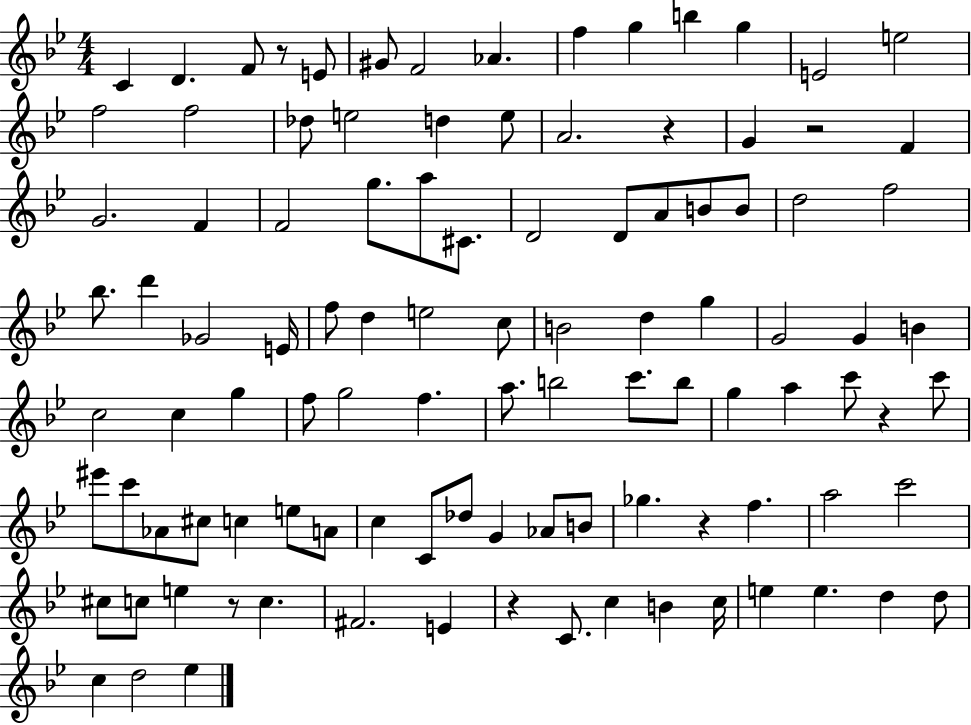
C4/q D4/q. F4/e R/e E4/e G#4/e F4/h Ab4/q. F5/q G5/q B5/q G5/q E4/h E5/h F5/h F5/h Db5/e E5/h D5/q E5/e A4/h. R/q G4/q R/h F4/q G4/h. F4/q F4/h G5/e. A5/e C#4/e. D4/h D4/e A4/e B4/e B4/e D5/h F5/h Bb5/e. D6/q Gb4/h E4/s F5/e D5/q E5/h C5/e B4/h D5/q G5/q G4/h G4/q B4/q C5/h C5/q G5/q F5/e G5/h F5/q. A5/e. B5/h C6/e. B5/e G5/q A5/q C6/e R/q C6/e E#6/e C6/e Ab4/e C#5/e C5/q E5/e A4/e C5/q C4/e Db5/e G4/q Ab4/e B4/e Gb5/q. R/q F5/q. A5/h C6/h C#5/e C5/e E5/q R/e C5/q. F#4/h. E4/q R/q C4/e. C5/q B4/q C5/s E5/q E5/q. D5/q D5/e C5/q D5/h Eb5/q